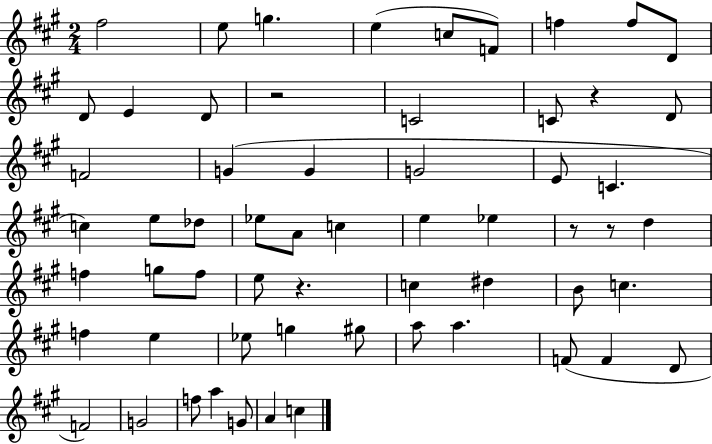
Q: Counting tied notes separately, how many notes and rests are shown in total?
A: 60